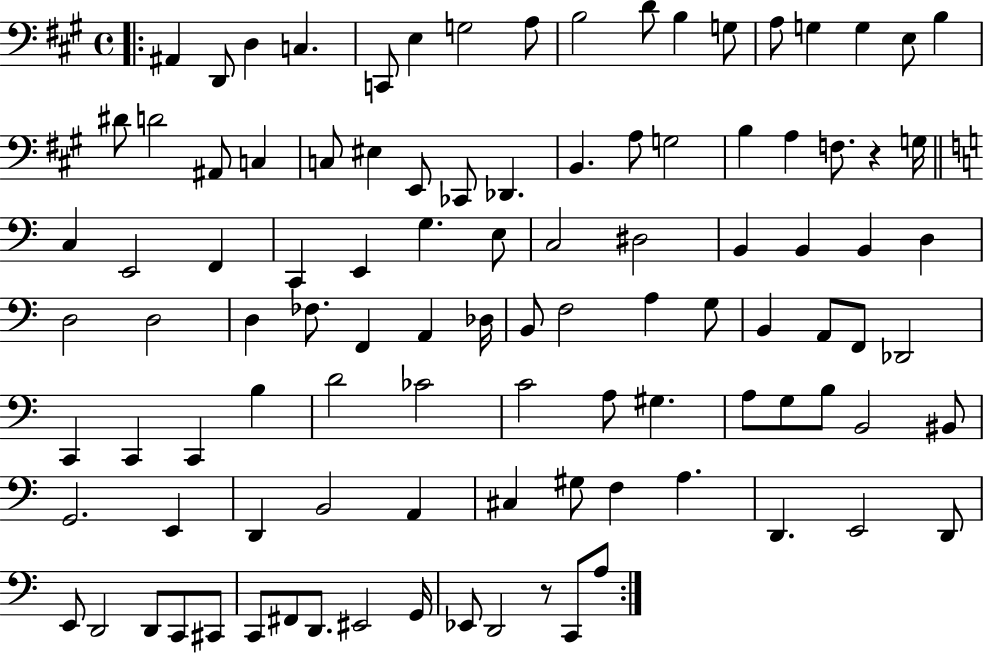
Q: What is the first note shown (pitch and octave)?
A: A#2